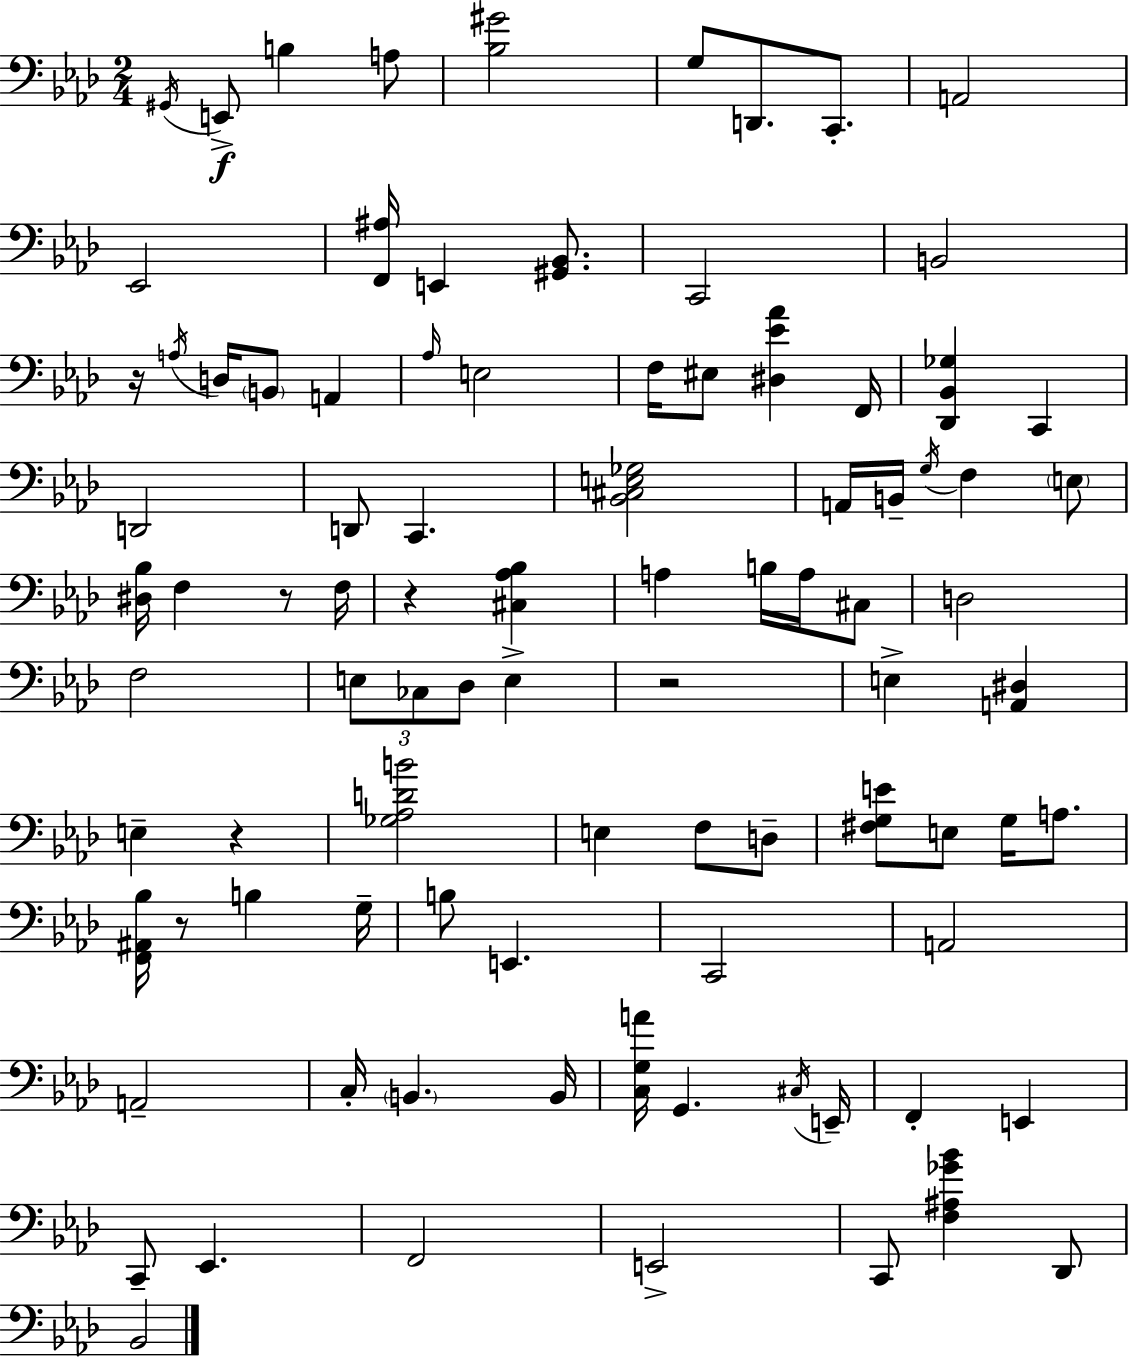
X:1
T:
M:2/4
L:1/8
K:Ab clef=bass
{/^G,,/2} !f!!accent!=E,, =B,2 =A, | [B,^G]4 | G, =D,,3/2 .C,,3/2 | =A,,4 |
E,,4 | [F,,^A,]/2 =E,,2 [^G,,B,,]3/2 | C,,4 | =B,,4 |
z/2 {/=A,/2} =D,/2 =B,, =A,,2 | {A,/2} =E,4 | F,/2 ^E, [^D,_EA]2 F,,/2 | [D,,B,,_G,]2 C,,2 |
=D,,4 | =D,, C,,3 | [B,,^C,=E,_G,]4 | =A,,/2 !tenuto!=B,,/2 {/G,/2} F,2 =E, |
[^D,B,]/2 F,2 z F,/2 | z2 [^C,A,B,]2 | =A,2 =B,/2 =A,/2 ^C, | =D,4 |
F,4 | (3=E, _C, D, !accent!=E,2 | z4 | !accent!=E,2 [=A,,^D,]2 |
!tenuto!=E,2 z2 | [_G,A,=D=B]4 | =E,2 F, !tenuto!=D, | [^F,G,=E] =E, G,/2 =A,3/2 |
[F,,^A,,B,]/2 z =B,2 !tenuto!G,/2 | =B, =E,,3 | C,,4 | =A,,4 |
!tenuto!=A,,4 | .C,/2 =B,,3 =B,,/2 | [C,G,=A]/2 G,,3 {/^C,/2} !tenuto!=E,,/2 | .F,,2 =E,,2 |
!tenuto!C,, E,,3 | F,,4 | !accent!=E,,4 | C,, [F,^A,_GB]2 D,, |
B,,4 |]